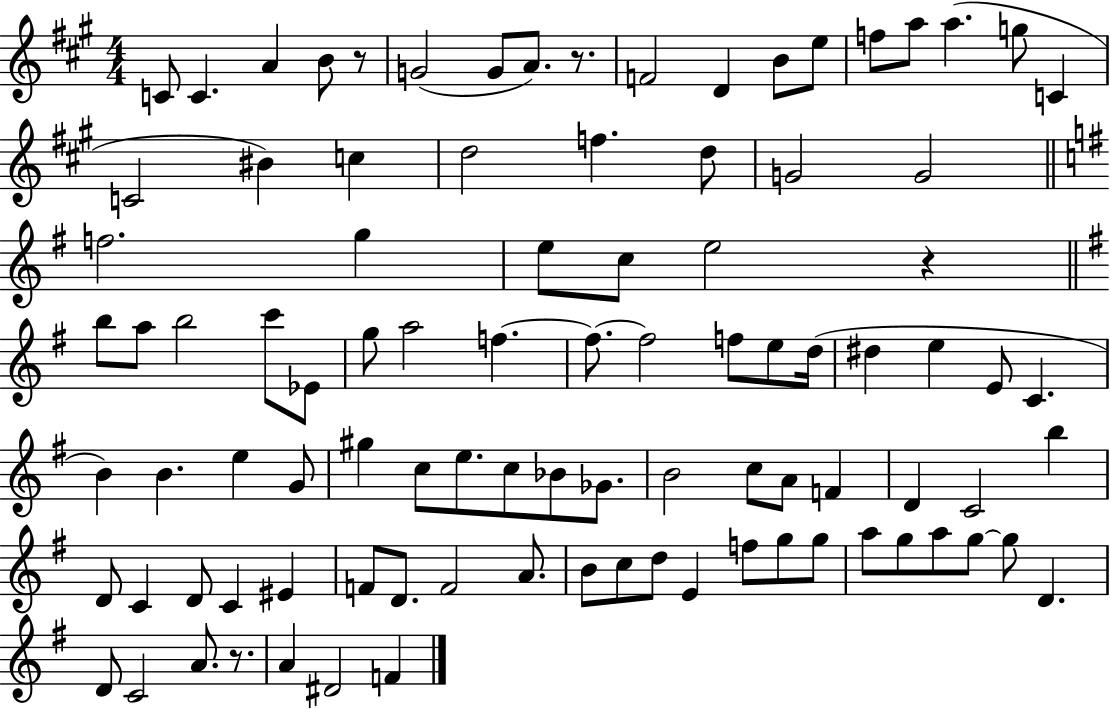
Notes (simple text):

C4/e C4/q. A4/q B4/e R/e G4/h G4/e A4/e. R/e. F4/h D4/q B4/e E5/e F5/e A5/e A5/q. G5/e C4/q C4/h B#4/q C5/q D5/h F5/q. D5/e G4/h G4/h F5/h. G5/q E5/e C5/e E5/h R/q B5/e A5/e B5/h C6/e Eb4/e G5/e A5/h F5/q. F5/e. F5/h F5/e E5/e D5/s D#5/q E5/q E4/e C4/q. B4/q B4/q. E5/q G4/e G#5/q C5/e E5/e. C5/e Bb4/e Gb4/e. B4/h C5/e A4/e F4/q D4/q C4/h B5/q D4/e C4/q D4/e C4/q E#4/q F4/e D4/e. F4/h A4/e. B4/e C5/e D5/e E4/q F5/e G5/e G5/e A5/e G5/e A5/e G5/e G5/e D4/q. D4/e C4/h A4/e. R/e. A4/q D#4/h F4/q